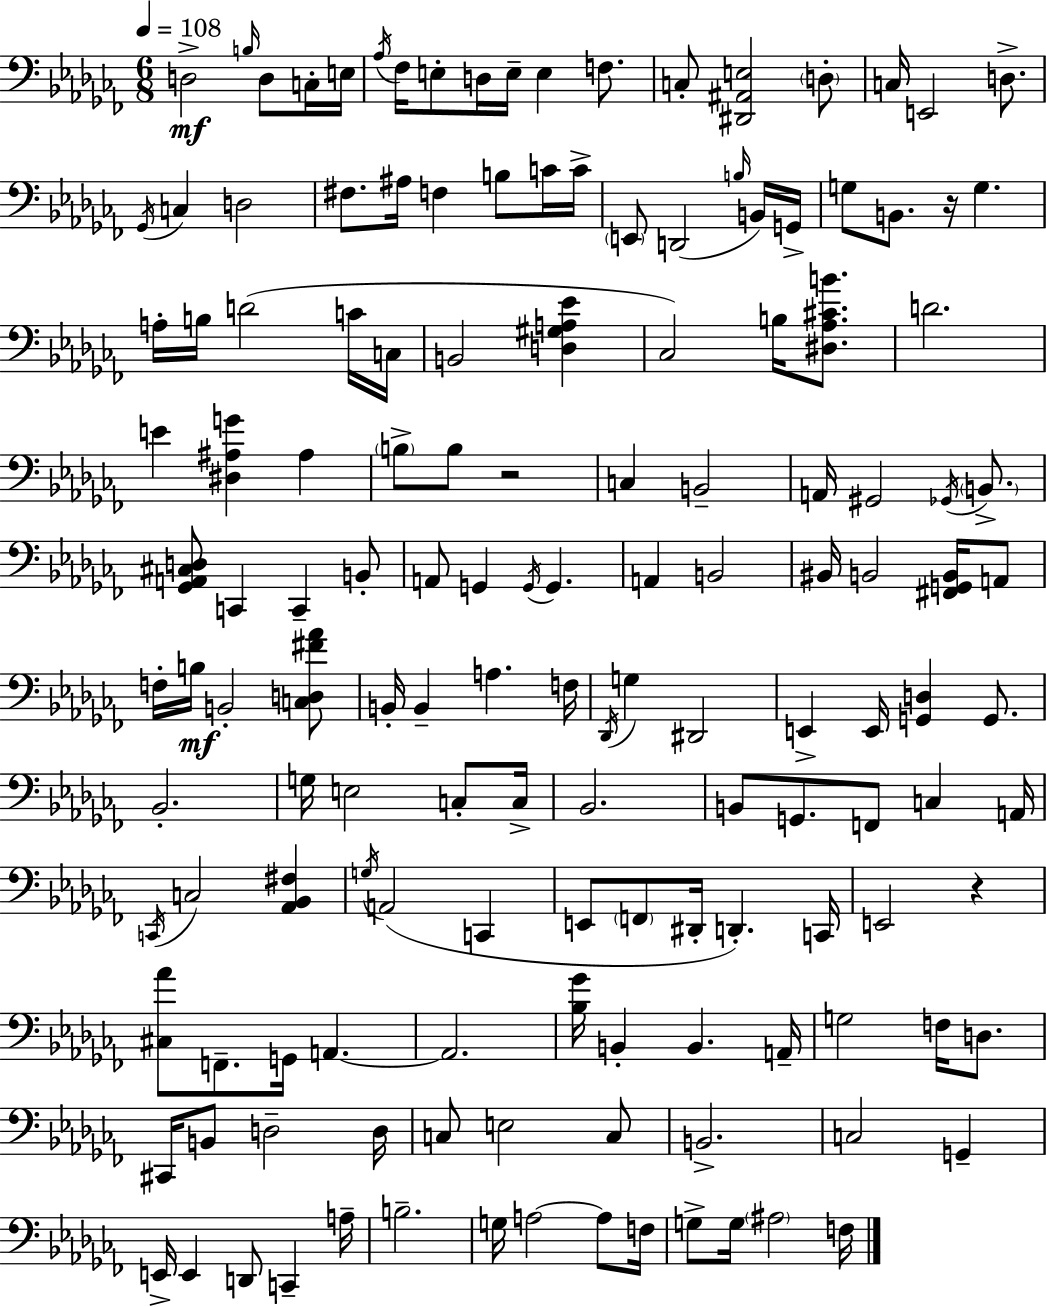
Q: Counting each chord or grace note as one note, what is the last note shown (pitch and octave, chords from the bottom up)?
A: F3